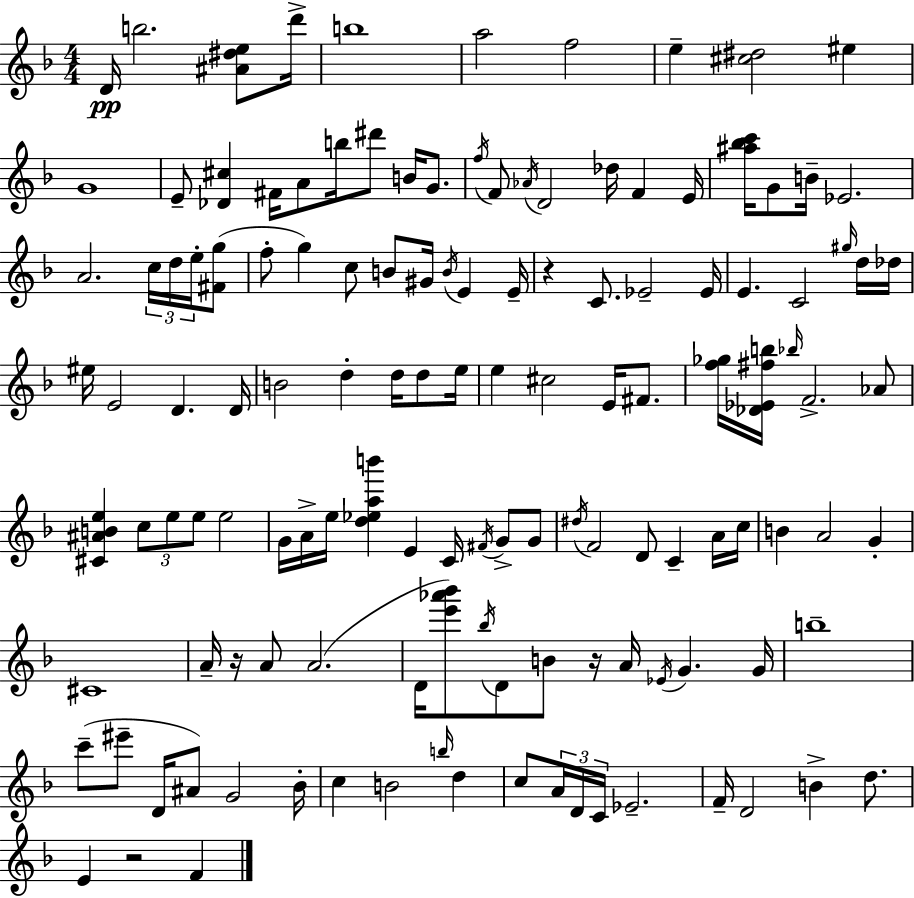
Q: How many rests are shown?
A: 4